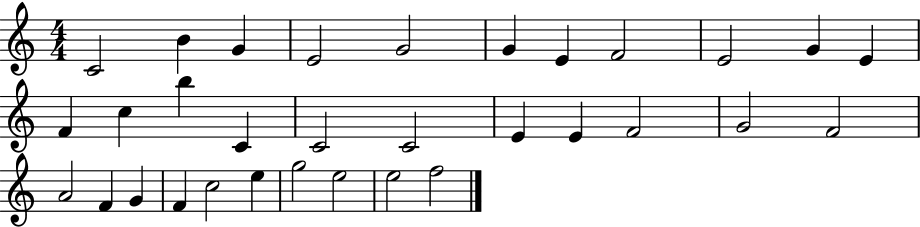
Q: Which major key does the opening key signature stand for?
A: C major